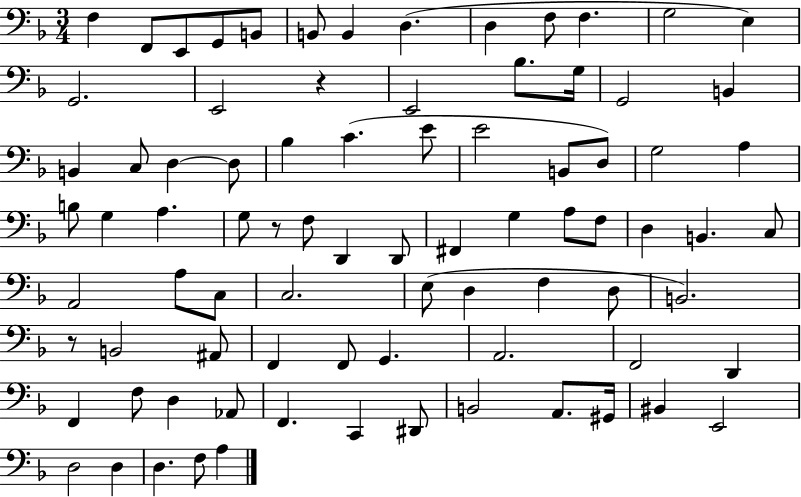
F3/q F2/e E2/e G2/e B2/e B2/e B2/q D3/q. D3/q F3/e F3/q. G3/h E3/q G2/h. E2/h R/q E2/h Bb3/e. G3/s G2/h B2/q B2/q C3/e D3/q D3/e Bb3/q C4/q. E4/e E4/h B2/e D3/e G3/h A3/q B3/e G3/q A3/q. G3/e R/e F3/e D2/q D2/e F#2/q G3/q A3/e F3/e D3/q B2/q. C3/e A2/h A3/e C3/e C3/h. E3/e D3/q F3/q D3/e B2/h. R/e B2/h A#2/e F2/q F2/e G2/q. A2/h. F2/h D2/q F2/q F3/e D3/q Ab2/e F2/q. C2/q D#2/e B2/h A2/e. G#2/s B#2/q E2/h D3/h D3/q D3/q. F3/e A3/q